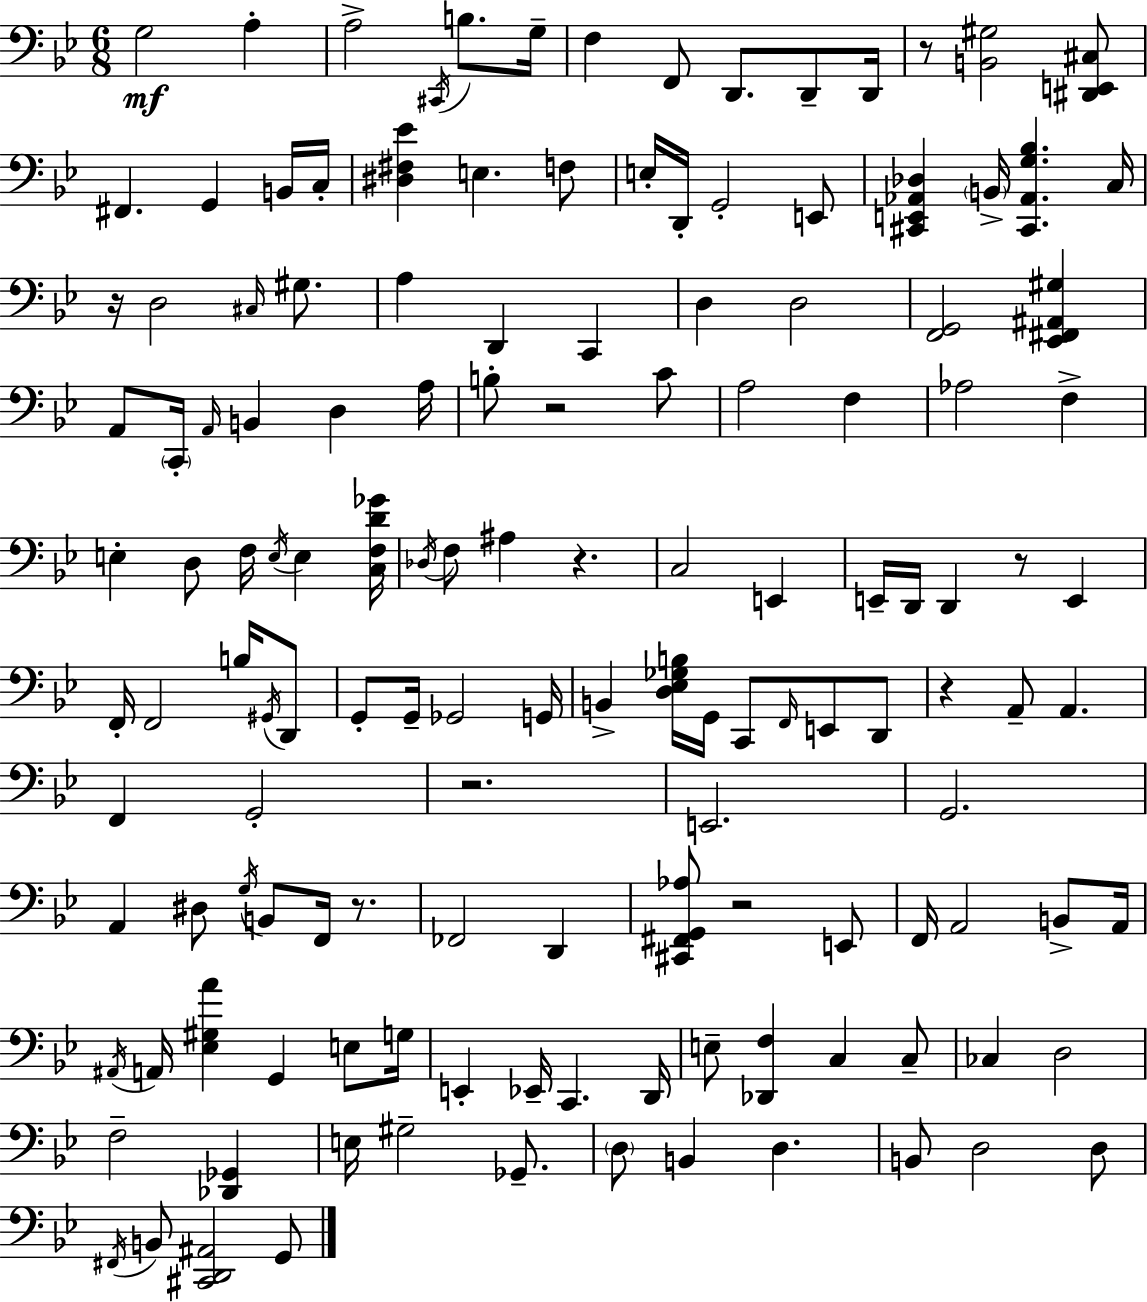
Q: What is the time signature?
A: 6/8